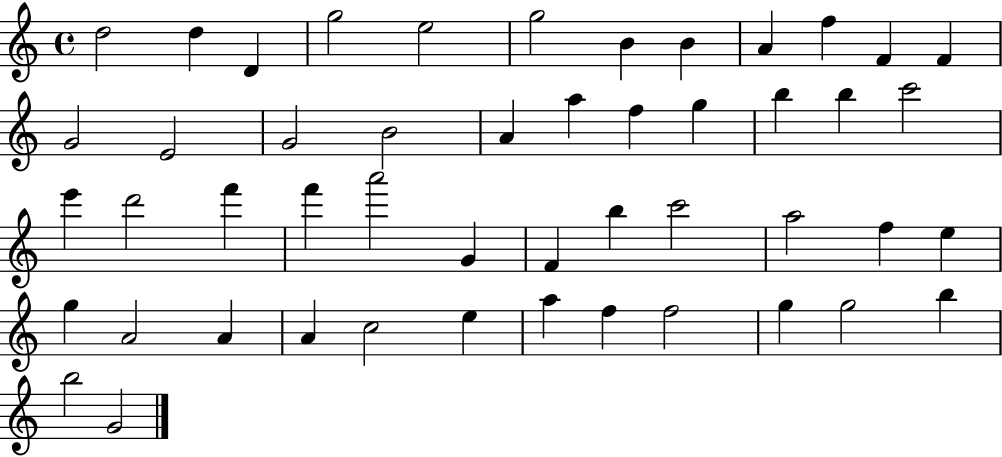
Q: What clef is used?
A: treble